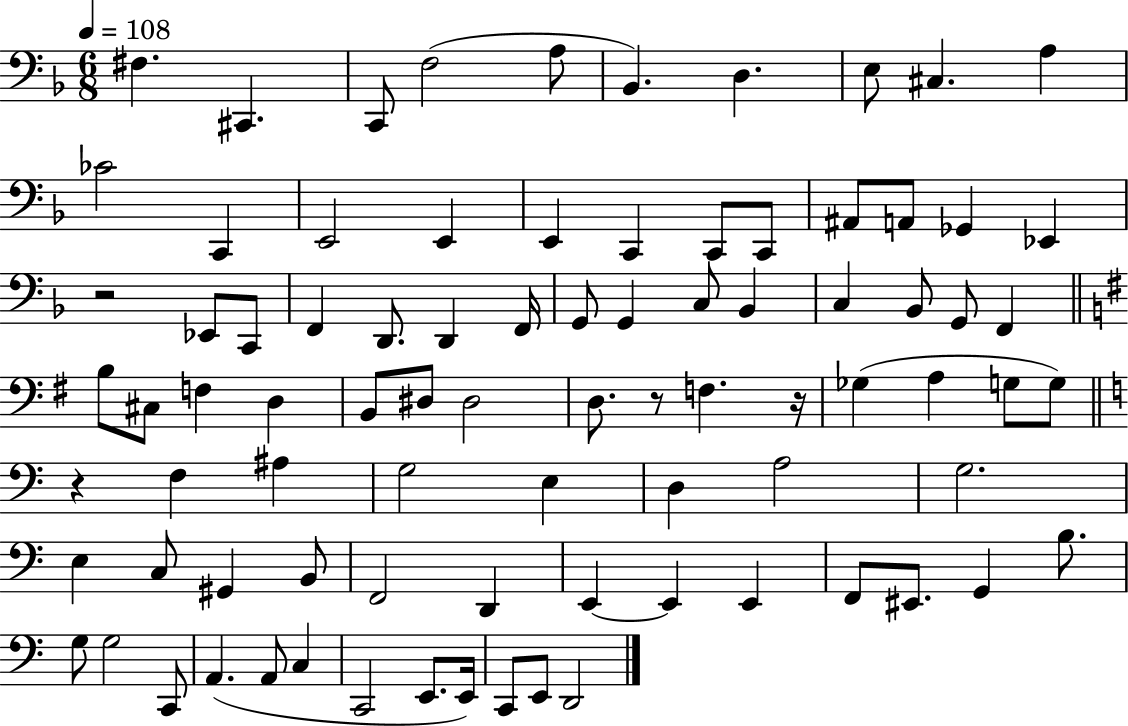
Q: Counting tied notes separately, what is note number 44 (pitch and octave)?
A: D3